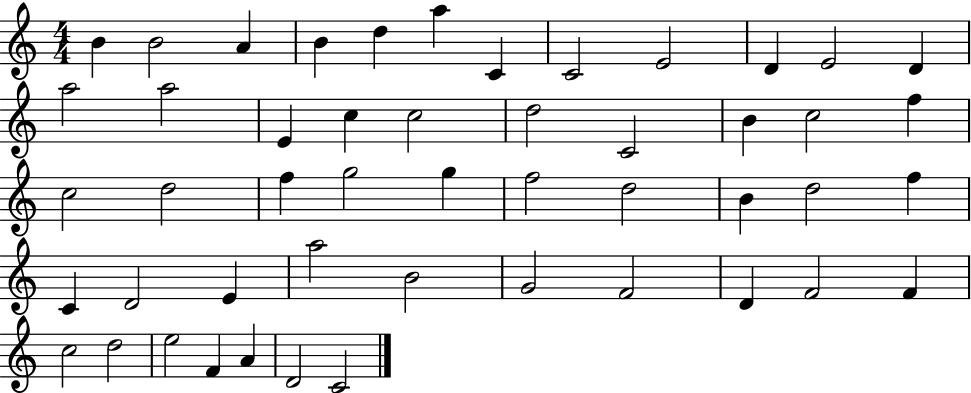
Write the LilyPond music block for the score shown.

{
  \clef treble
  \numericTimeSignature
  \time 4/4
  \key c \major
  b'4 b'2 a'4 | b'4 d''4 a''4 c'4 | c'2 e'2 | d'4 e'2 d'4 | \break a''2 a''2 | e'4 c''4 c''2 | d''2 c'2 | b'4 c''2 f''4 | \break c''2 d''2 | f''4 g''2 g''4 | f''2 d''2 | b'4 d''2 f''4 | \break c'4 d'2 e'4 | a''2 b'2 | g'2 f'2 | d'4 f'2 f'4 | \break c''2 d''2 | e''2 f'4 a'4 | d'2 c'2 | \bar "|."
}